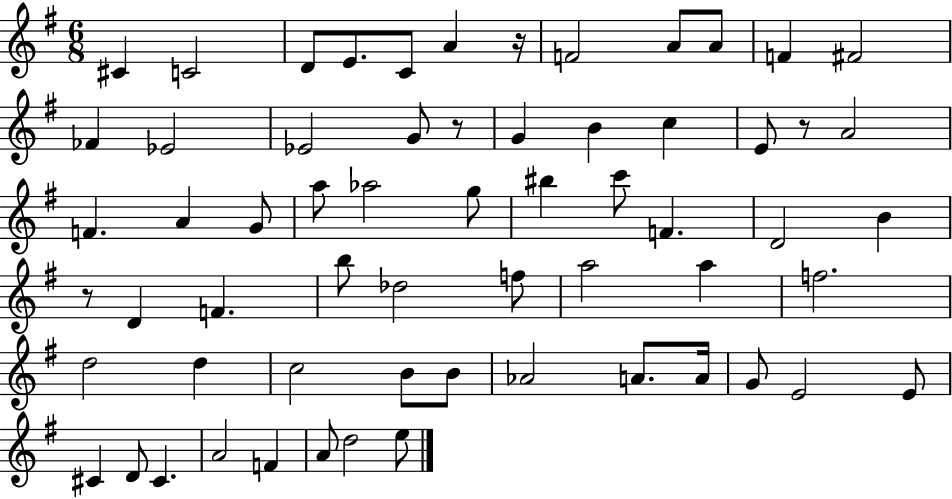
{
  \clef treble
  \numericTimeSignature
  \time 6/8
  \key g \major
  cis'4 c'2 | d'8 e'8. c'8 a'4 r16 | f'2 a'8 a'8 | f'4 fis'2 | \break fes'4 ees'2 | ees'2 g'8 r8 | g'4 b'4 c''4 | e'8 r8 a'2 | \break f'4. a'4 g'8 | a''8 aes''2 g''8 | bis''4 c'''8 f'4. | d'2 b'4 | \break r8 d'4 f'4. | b''8 des''2 f''8 | a''2 a''4 | f''2. | \break d''2 d''4 | c''2 b'8 b'8 | aes'2 a'8. a'16 | g'8 e'2 e'8 | \break cis'4 d'8 cis'4. | a'2 f'4 | a'8 d''2 e''8 | \bar "|."
}